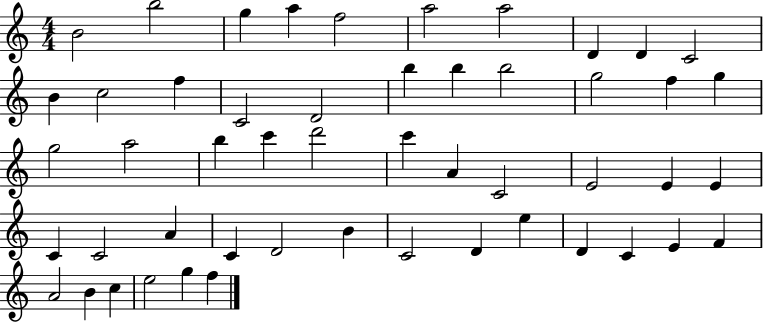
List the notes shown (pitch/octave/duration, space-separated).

B4/h B5/h G5/q A5/q F5/h A5/h A5/h D4/q D4/q C4/h B4/q C5/h F5/q C4/h D4/h B5/q B5/q B5/h G5/h F5/q G5/q G5/h A5/h B5/q C6/q D6/h C6/q A4/q C4/h E4/h E4/q E4/q C4/q C4/h A4/q C4/q D4/h B4/q C4/h D4/q E5/q D4/q C4/q E4/q F4/q A4/h B4/q C5/q E5/h G5/q F5/q